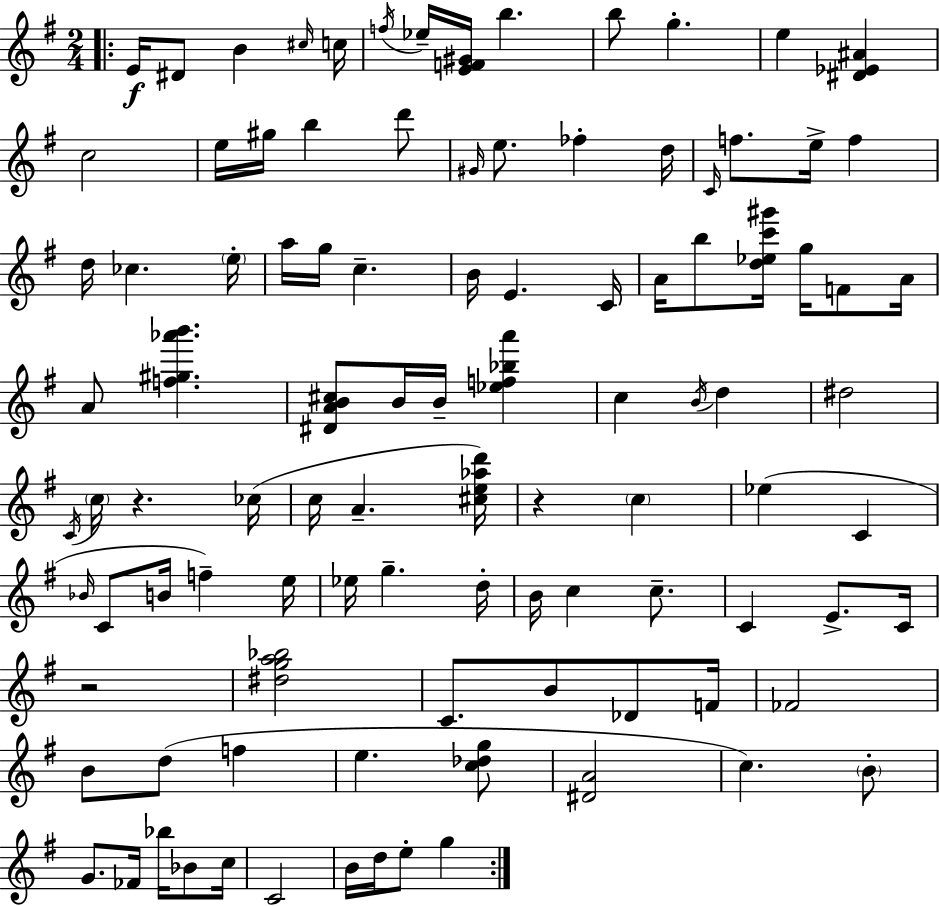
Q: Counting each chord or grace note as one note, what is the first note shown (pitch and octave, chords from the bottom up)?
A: E4